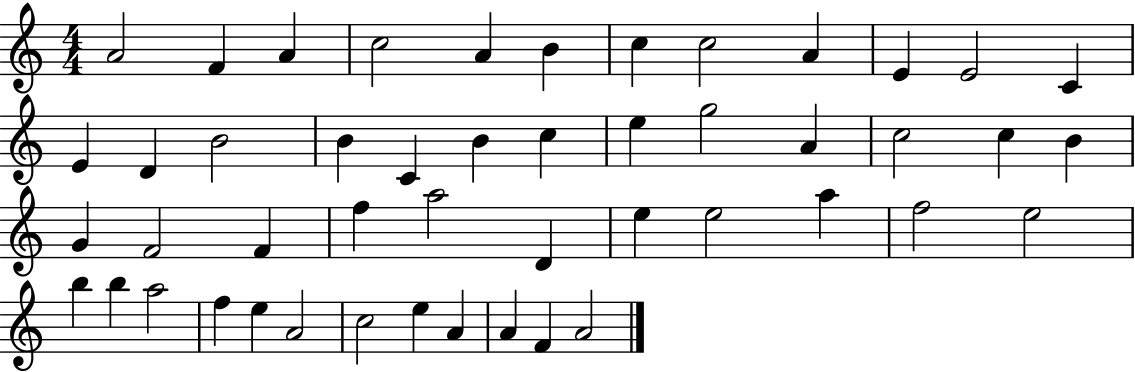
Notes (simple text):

A4/h F4/q A4/q C5/h A4/q B4/q C5/q C5/h A4/q E4/q E4/h C4/q E4/q D4/q B4/h B4/q C4/q B4/q C5/q E5/q G5/h A4/q C5/h C5/q B4/q G4/q F4/h F4/q F5/q A5/h D4/q E5/q E5/h A5/q F5/h E5/h B5/q B5/q A5/h F5/q E5/q A4/h C5/h E5/q A4/q A4/q F4/q A4/h